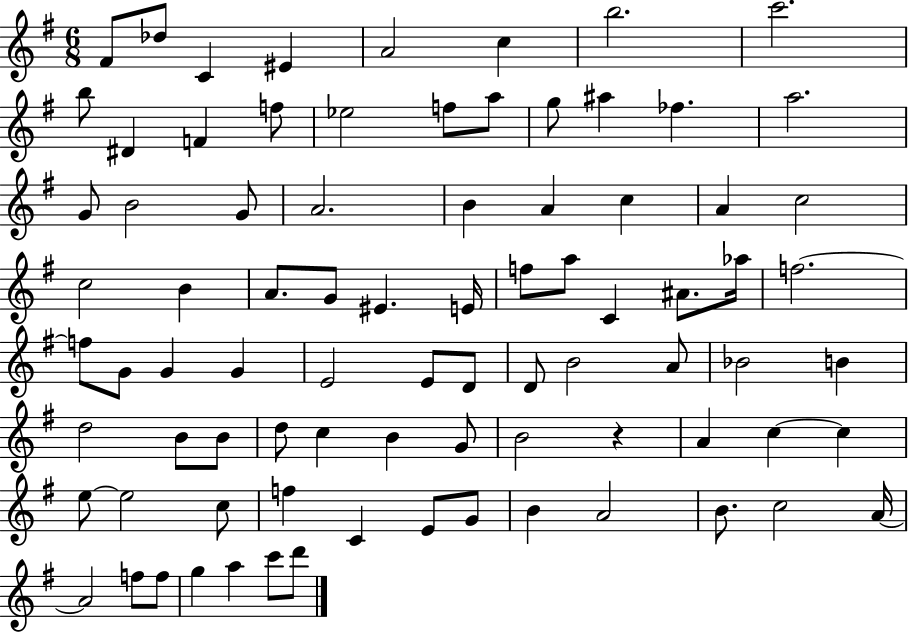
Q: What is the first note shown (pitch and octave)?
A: F#4